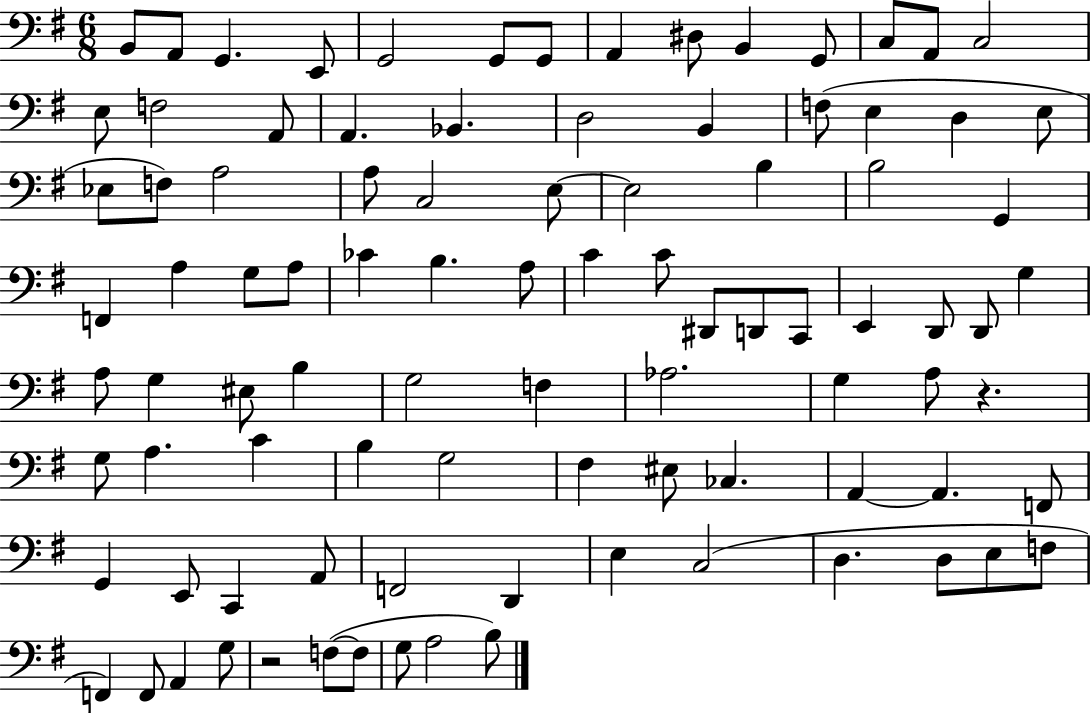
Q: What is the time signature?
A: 6/8